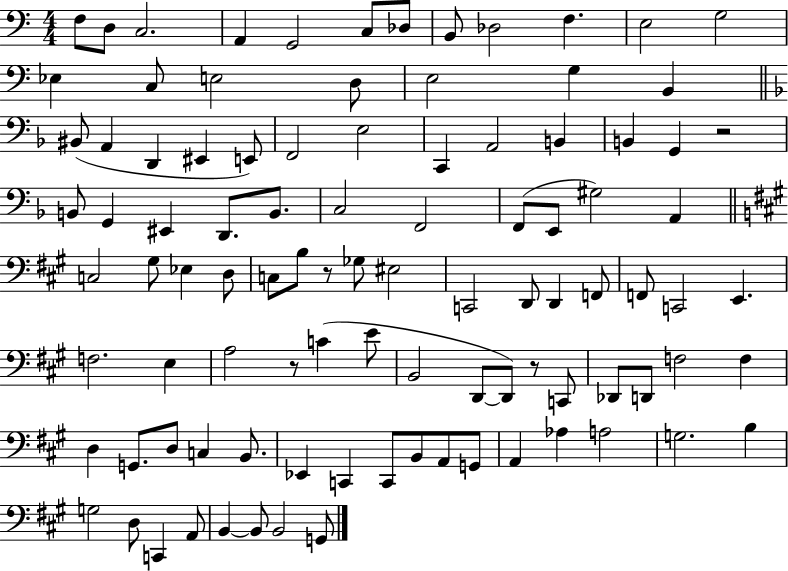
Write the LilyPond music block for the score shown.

{
  \clef bass
  \numericTimeSignature
  \time 4/4
  \key c \major
  f8 d8 c2. | a,4 g,2 c8 des8 | b,8 des2 f4. | e2 g2 | \break ees4 c8 e2 d8 | e2 g4 b,4 | \bar "||" \break \key d \minor bis,8( a,4 d,4 eis,4 e,8) | f,2 e2 | c,4 a,2 b,4 | b,4 g,4 r2 | \break b,8 g,4 eis,4 d,8. b,8. | c2 f,2 | f,8( e,8 gis2) a,4 | \bar "||" \break \key a \major c2 gis8 ees4 d8 | c8 b8 r8 ges8 eis2 | c,2 d,8 d,4 f,8 | f,8 c,2 e,4. | \break f2. e4 | a2 r8 c'4( e'8 | b,2 d,8~ d,8) r8 c,8 | des,8 d,8 f2 f4 | \break d4 g,8. d8 c4 b,8. | ees,4 c,4 c,8 b,8 a,8 g,8 | a,4 aes4 a2 | g2. b4 | \break g2 d8 c,4 a,8 | b,4~ b,8 b,2 g,8 | \bar "|."
}